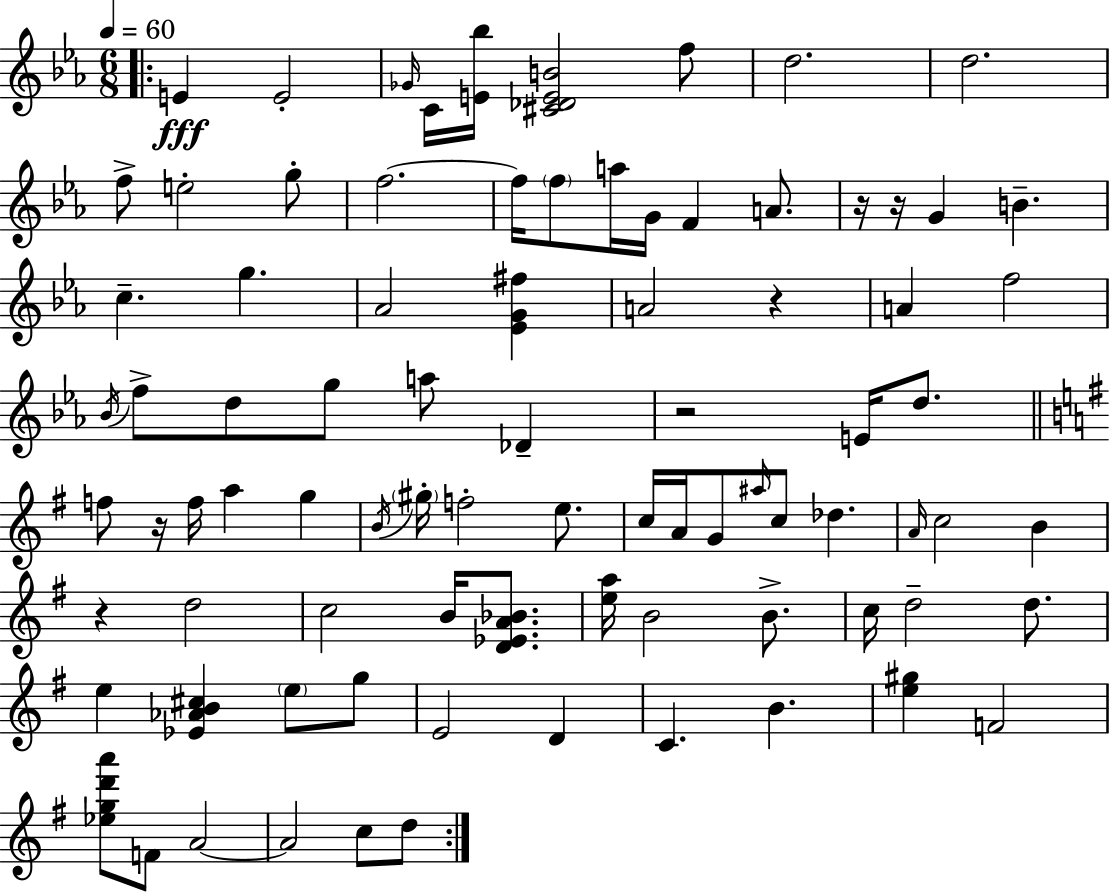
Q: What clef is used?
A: treble